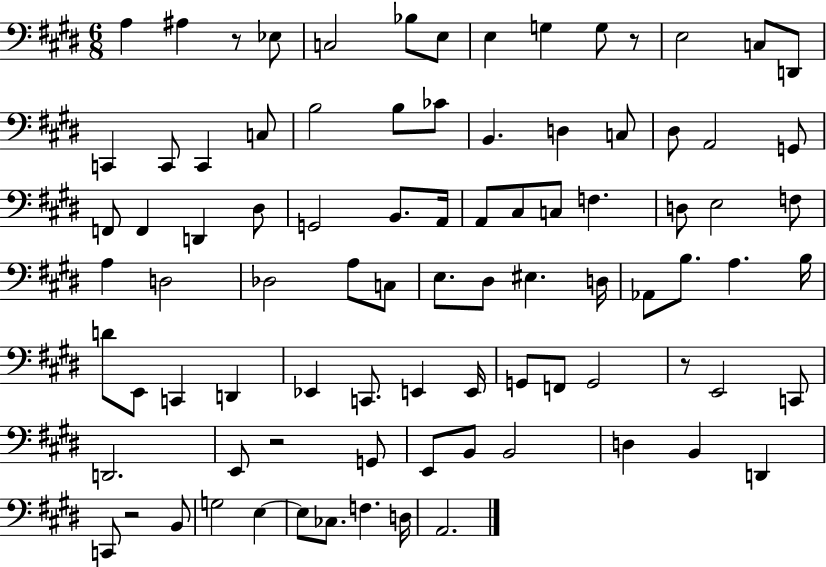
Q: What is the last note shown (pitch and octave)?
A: A2